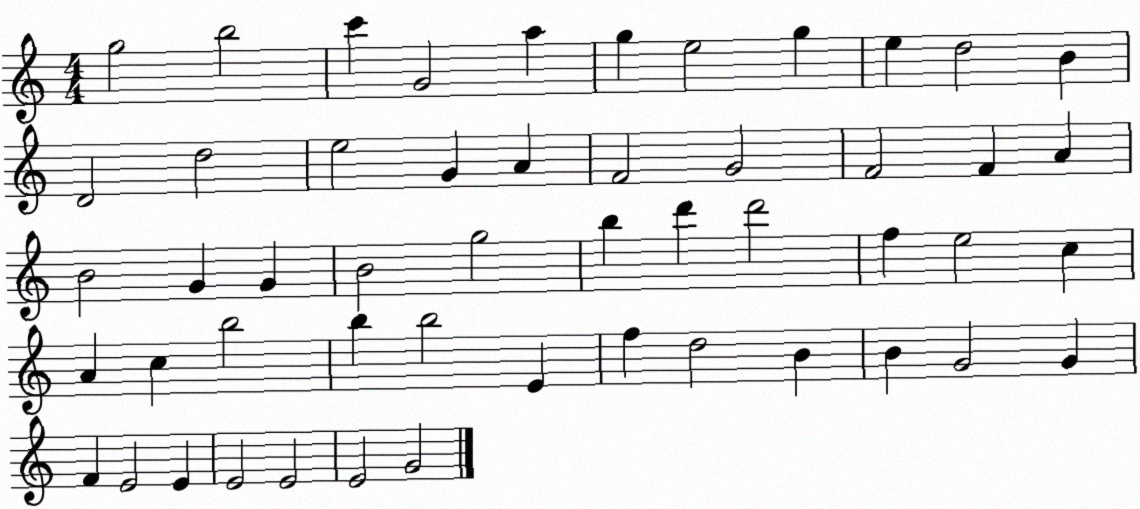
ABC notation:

X:1
T:
M:4/4
L:1/8
K:C
g4 b4 | c'2 G4 a2 | g2 e4 g2 | e2 d4 B2 |
D4 d4 | e4 G2 A2 | F4 G4 | F4 F2 A2 |
B4 G2 G2 | B4 g4 | b2 d'2 d'4 | f2 e4 c2 |
A2 c2 b4 | b2 b4 E2 | f2 d4 B2 | B2 G4 G2 |
F2 E4 E2 | E4 E4 | E4 G4 |]